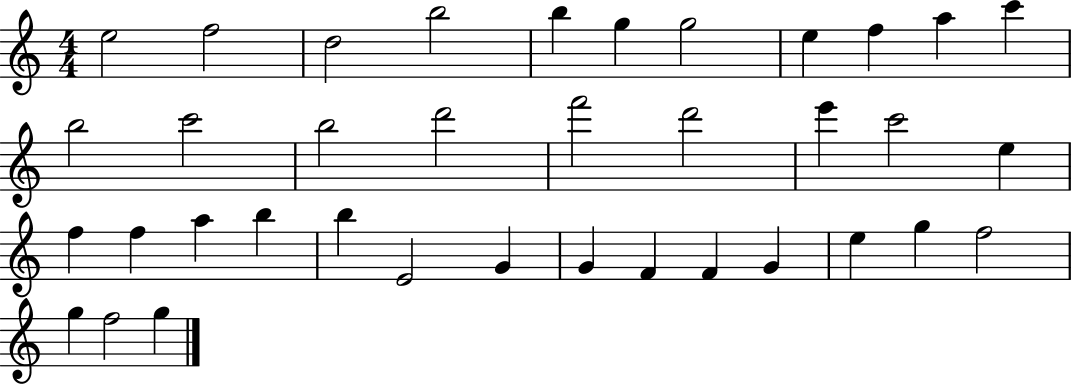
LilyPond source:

{
  \clef treble
  \numericTimeSignature
  \time 4/4
  \key c \major
  e''2 f''2 | d''2 b''2 | b''4 g''4 g''2 | e''4 f''4 a''4 c'''4 | \break b''2 c'''2 | b''2 d'''2 | f'''2 d'''2 | e'''4 c'''2 e''4 | \break f''4 f''4 a''4 b''4 | b''4 e'2 g'4 | g'4 f'4 f'4 g'4 | e''4 g''4 f''2 | \break g''4 f''2 g''4 | \bar "|."
}